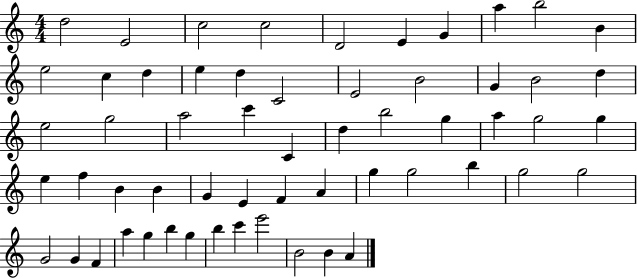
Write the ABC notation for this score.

X:1
T:
M:4/4
L:1/8
K:C
d4 E4 | c4 c4 | D4 E2 G2 | a2 b4 B2 |
e4 c2 d2 | e2 d2 C4 | E4 B4 | G2 B4 d2 |
e4 g4 | a4 c'2 C2 | d2 b4 g2 | a2 g4 g2 |
e2 f2 B2 B2 | G2 E2 F2 A2 | g2 g4 b2 | g4 g4 |
G4 G2 F2 | a2 g2 b2 g2 | b2 c'2 e'4 | B4 B2 A2 |]